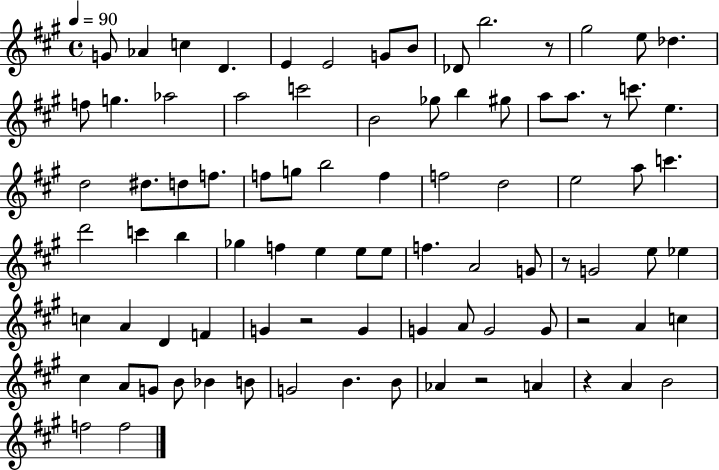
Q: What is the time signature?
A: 4/4